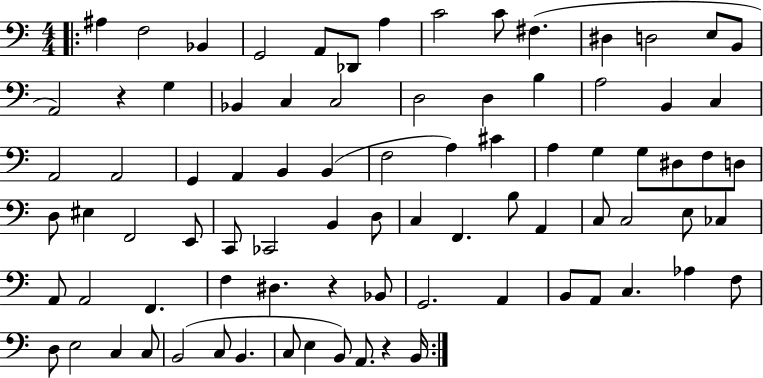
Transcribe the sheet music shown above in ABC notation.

X:1
T:
M:4/4
L:1/8
K:C clef=bass
|: ^A,2 F,4 _B,,2 | G,,4 A,, _D,, A,2 | C4 C (^F,3 | ^D,2 =D,4 E, B,, |
A,,4) z2 G,2 | _B,,2 C,2 C,4 | D,4 D,2 B,2 | A,4 B,,2 C,2 |
A,,4 A,,4 | G,,2 A,,2 B,,2 (B,,2 | F,4 A,2) ^C2 | A,2 G,2 G, ^D, F, =D, |
D, ^E,2 F,,4 =E,, | C,, _C,,4 B,,2 D, | C,2 F,,3 B, A,,2 | C, C,4 E, _C,2 |
A,, A,,4 F,,3 | F,2 ^D,3 z2 _B,, | G,,6 A,,2 | B,, A,, C,3 _A,2 F, |
D, E,4 C,2 C, | (B,,4 C, B,,3 | C, E,2 B,,) A,,3/2 z2 B,,/2 :|